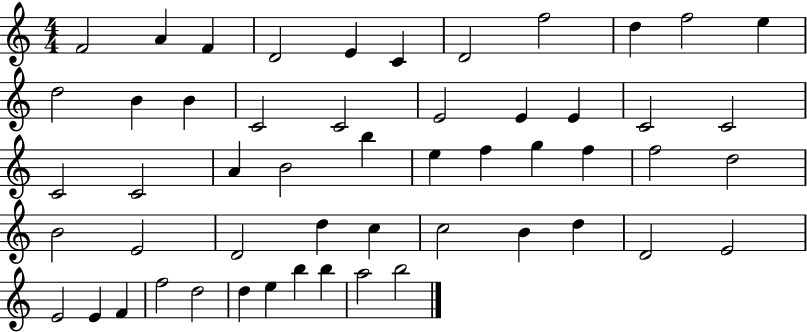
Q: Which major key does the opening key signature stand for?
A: C major